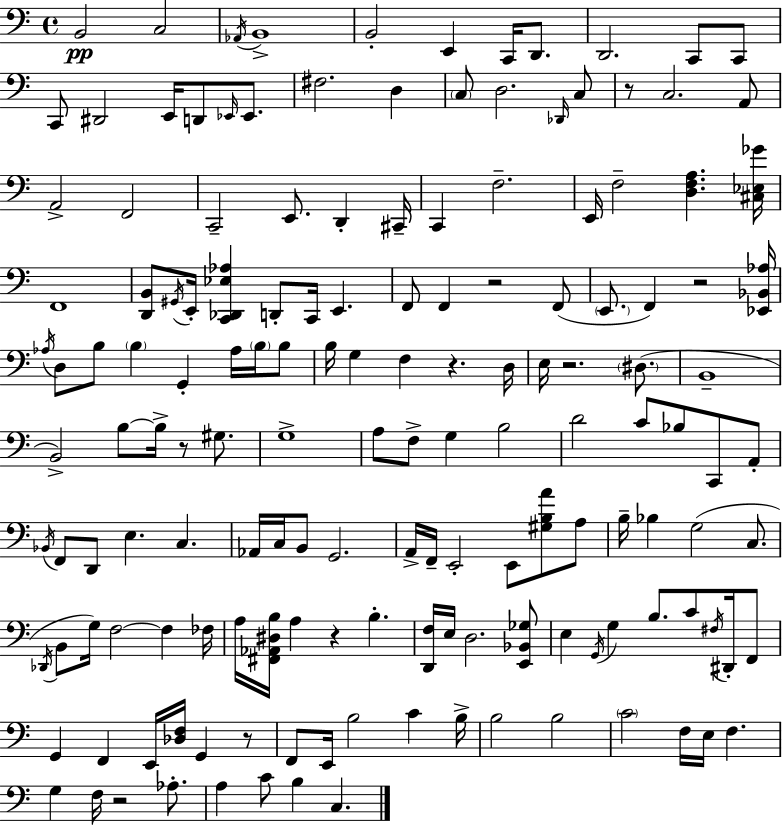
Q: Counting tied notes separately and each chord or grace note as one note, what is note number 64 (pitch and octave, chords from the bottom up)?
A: E3